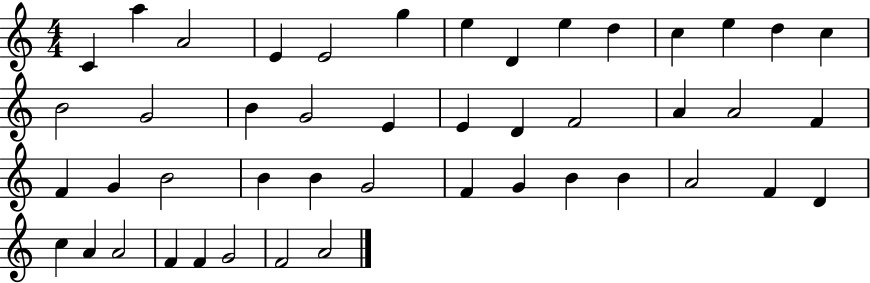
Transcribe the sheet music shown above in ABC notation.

X:1
T:
M:4/4
L:1/8
K:C
C2 a2 A4 | E2 E4 g2 | e2 D2 e2 d2 | c2 e2 d2 c2 |
B4 G4 | B2 G4 E2 | E2 D2 F4 | A2 A4 F2 |
F2 G2 B4 | B2 B2 G4 | F2 G2 B2 B2 | A4 F2 D2 |
c2 A2 A4 | F2 F2 G4 | F4 A4 |]